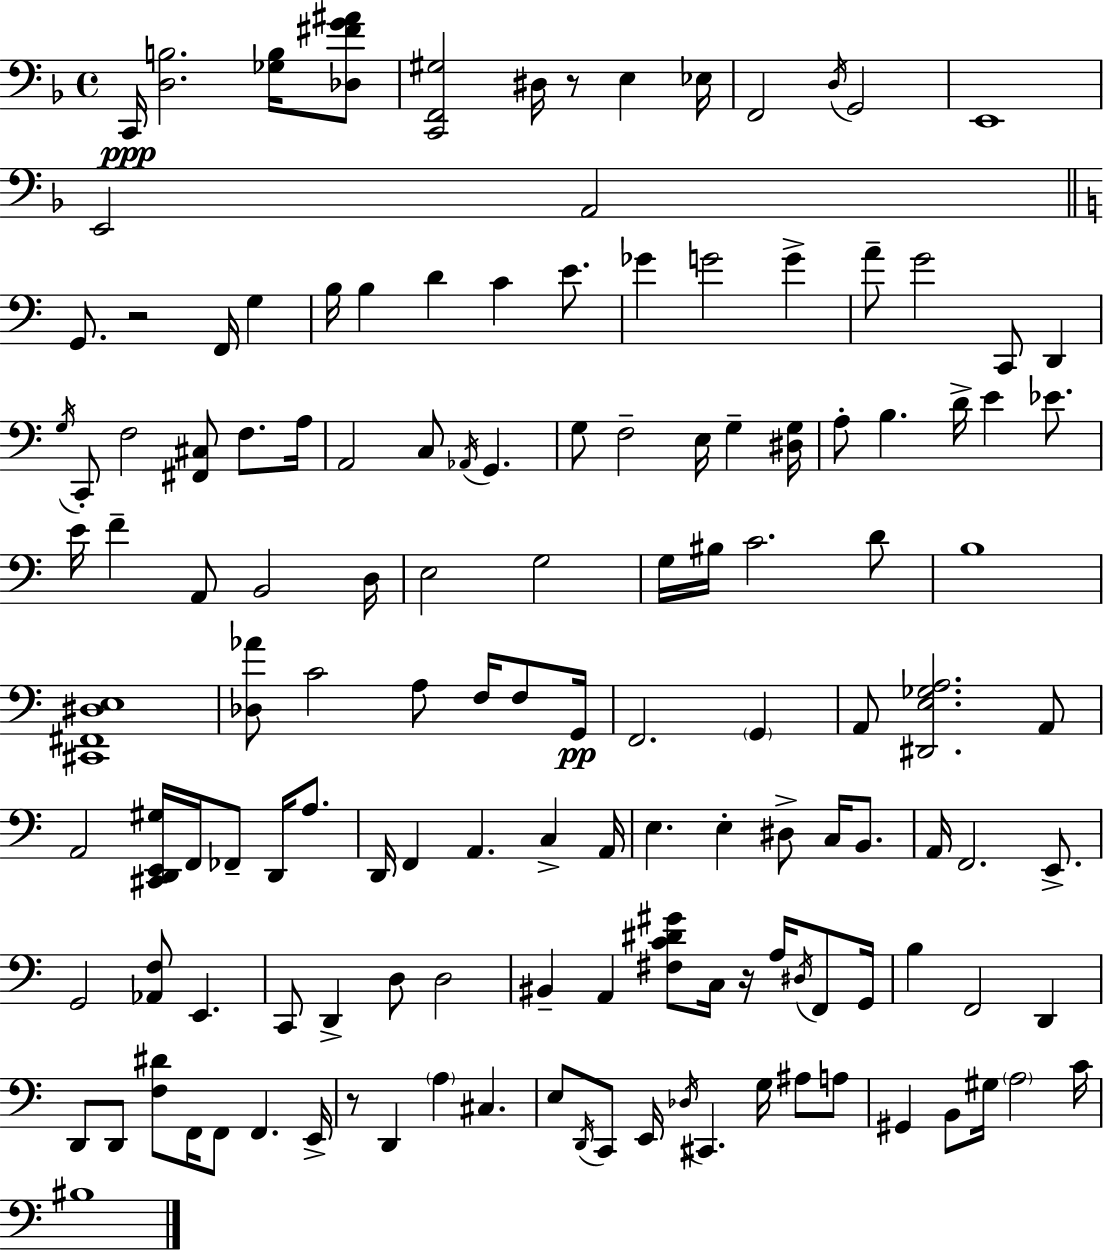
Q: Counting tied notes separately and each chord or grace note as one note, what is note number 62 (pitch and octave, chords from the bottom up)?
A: [C#2,F#2,D#3,E3]